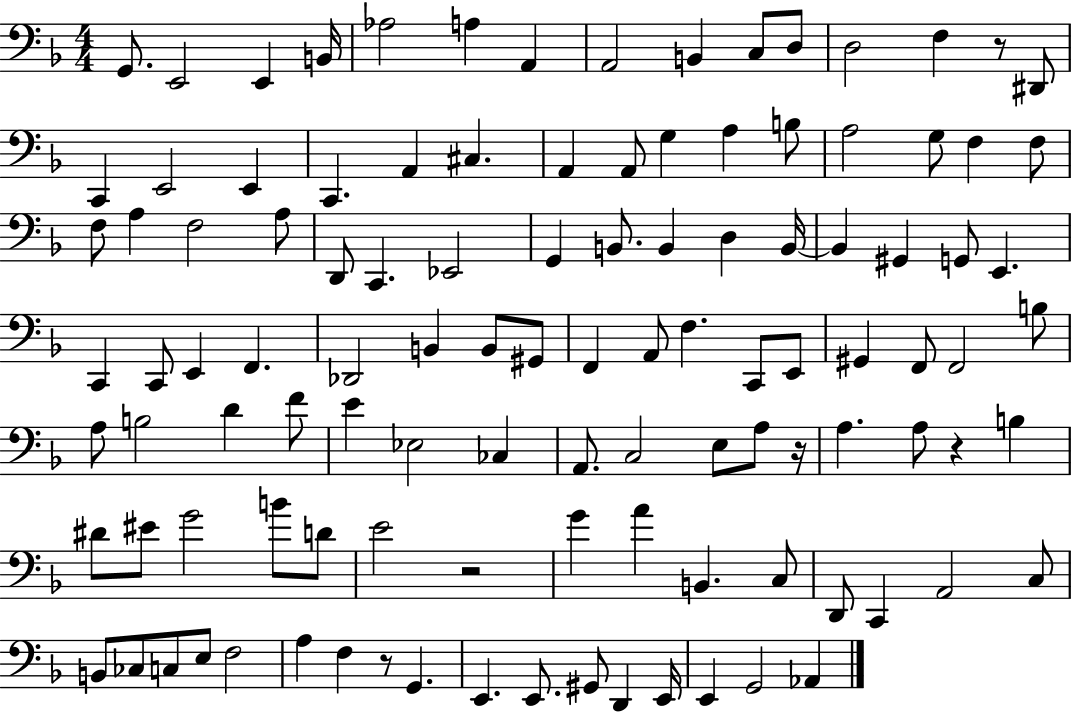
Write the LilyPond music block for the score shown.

{
  \clef bass
  \numericTimeSignature
  \time 4/4
  \key f \major
  g,8. e,2 e,4 b,16 | aes2 a4 a,4 | a,2 b,4 c8 d8 | d2 f4 r8 dis,8 | \break c,4 e,2 e,4 | c,4. a,4 cis4. | a,4 a,8 g4 a4 b8 | a2 g8 f4 f8 | \break f8 a4 f2 a8 | d,8 c,4. ees,2 | g,4 b,8. b,4 d4 b,16~ | b,4 gis,4 g,8 e,4. | \break c,4 c,8 e,4 f,4. | des,2 b,4 b,8 gis,8 | f,4 a,8 f4. c,8 e,8 | gis,4 f,8 f,2 b8 | \break a8 b2 d'4 f'8 | e'4 ees2 ces4 | a,8. c2 e8 a8 r16 | a4. a8 r4 b4 | \break dis'8 eis'8 g'2 b'8 d'8 | e'2 r2 | g'4 a'4 b,4. c8 | d,8 c,4 a,2 c8 | \break b,8 ces8 c8 e8 f2 | a4 f4 r8 g,4. | e,4. e,8. gis,8 d,4 e,16 | e,4 g,2 aes,4 | \break \bar "|."
}